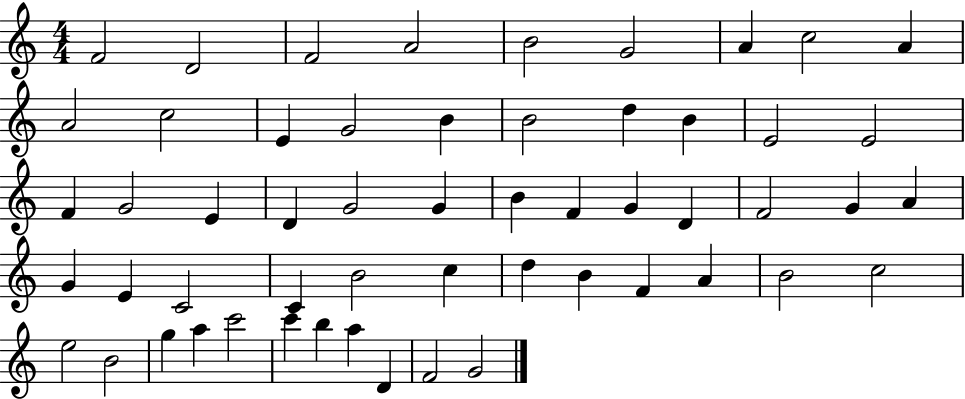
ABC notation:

X:1
T:
M:4/4
L:1/8
K:C
F4 D4 | F4 A4 | B4 G4 | A2 c4 A2 |
A4 c4 | E2 G4 B2 | B4 d2 B2 | E4 E4 |
F2 G4 E2 | D2 G4 G2 | B2 F2 G2 D2 | F4 G2 A2 |
G2 E2 C4 | C2 B4 c2 | d2 B2 F2 A2 | B4 c4 |
e4 B4 | g2 a2 c'4 | c'2 b2 a2 D2 | F4 G4 |]